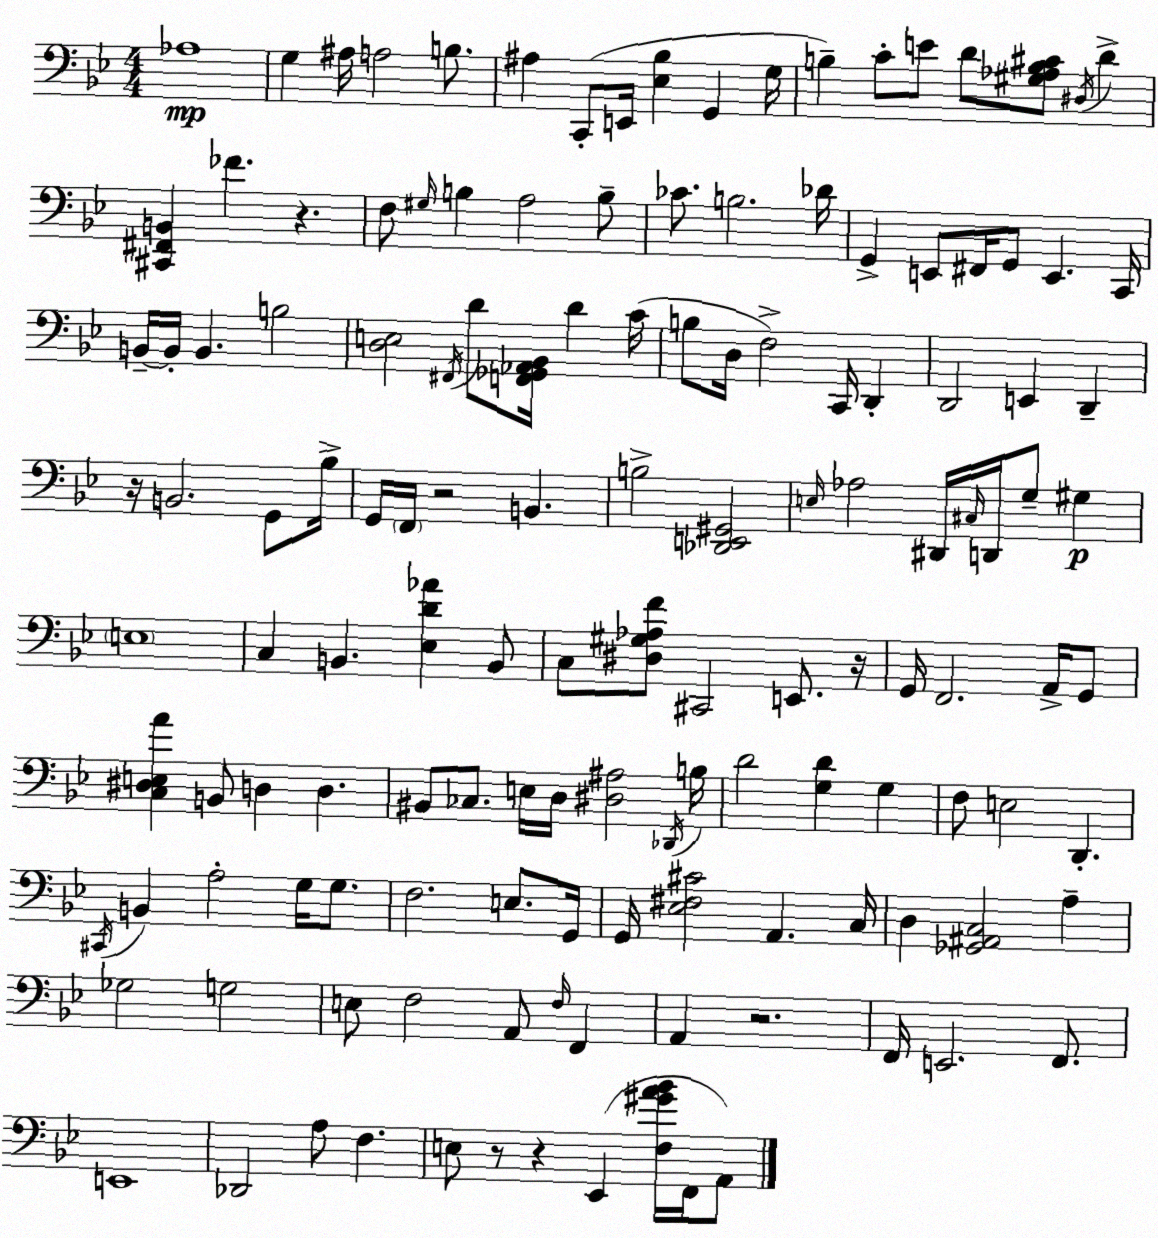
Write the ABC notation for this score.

X:1
T:
M:4/4
L:1/8
K:Bb clef=bass
!mp!_A,8 | G,2 ^A,/2 =A,4 =B,3/2 | ^A,2 (.C,, =E,,/2 [_E,B,]2 G,,2 G,/2 | !tenuto!=B,2) .C =E D [^G,_A,=B,^C] {/^D,/2} !accent!=D2 |
[^C,,^F,,=B,,]2 _F3 z3 | F, {^G,/2} =B,2 A,4 !tenuto!=B, | _C3/2 =B,6 _D/2 | !accent!G,,2 =E,, ^F,,/2 G,, =E,,3 C,,/2 |
!tenuto!=B,,/2- .=B,,/2 =B,,3 =B,4 | [D,=E,]4 {/^F,,/2} D [=F,,_G,,_A,,B,,]/2 D2 (C/2 | =B, D,/2 !accent!F,4) C,,/2 .D,,2 | D,,4 =E,,2 !tenuto!D,,2 |
z/2 =B,,6 G,, !accent!_B,/2 | G,,/2 F,,/2 z4 =B,,3 | !accent!=B,4 [_D,,=E,,^G,,]4 | {=E,/2} _A,4 ^D,,/2 {^C,/2} =D,,/2 !tenuto!G, !p!^G,2 |
=E,8 | C,2 =B,,3 [E,D_A]2 =B,, | C, [^D,^G,_A,F] ^C,,4 =E,,3/2 z/2 | G,,/2 F,,6 !accent!A,,/2 G,, |
[C,^D,=E,A]2 =B,, =D,2 =D,3 | ^B,, _C,3/2 =E,/2 D,/2 [^D,^A,]4 {/_D,,/2} =B,/2 | D4 [G,D]2 G,2 | F, =E,4 .D,,3 |
{/^C,,/2} =B,,2 .A,4 G,/2 G,3/2 | F,6 =E,3/2 G,,/2 | G,,/2 [E,^F,^C]4 A,,3 =C,/2 | D,2 [_G,,^A,,C,]4 !tenuto!=A,2 |
_G,4 =G,4 | =E, F,4 A,, {F,/2} F,,2 | A,,2 z6 | F,,/2 =E,,6 F,,3/2 |
=E,,8 | _D,,4 A, F,3 | =E, z z2 (_E,,2 [F,^GAB]/2 F,,/2 A,,) |]